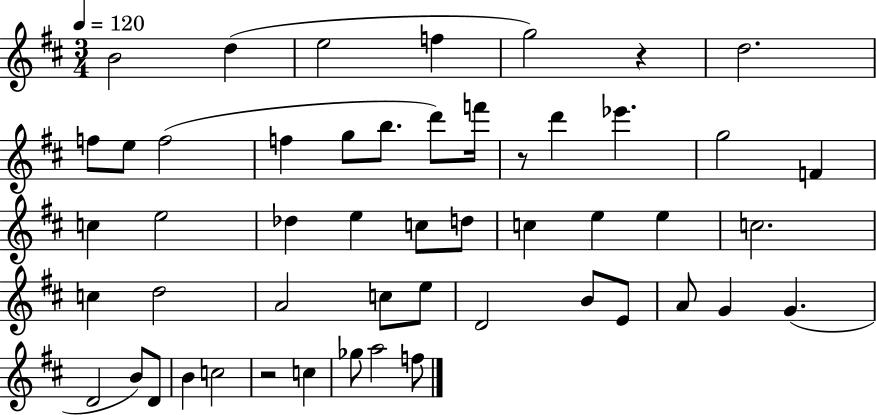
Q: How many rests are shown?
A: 3